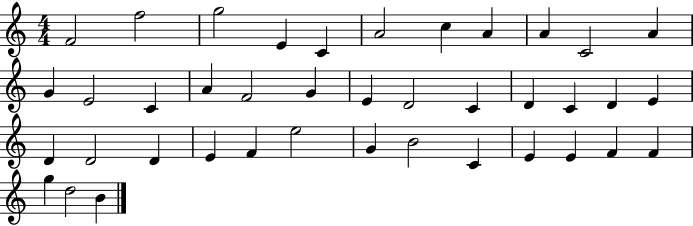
F4/h F5/h G5/h E4/q C4/q A4/h C5/q A4/q A4/q C4/h A4/q G4/q E4/h C4/q A4/q F4/h G4/q E4/q D4/h C4/q D4/q C4/q D4/q E4/q D4/q D4/h D4/q E4/q F4/q E5/h G4/q B4/h C4/q E4/q E4/q F4/q F4/q G5/q D5/h B4/q